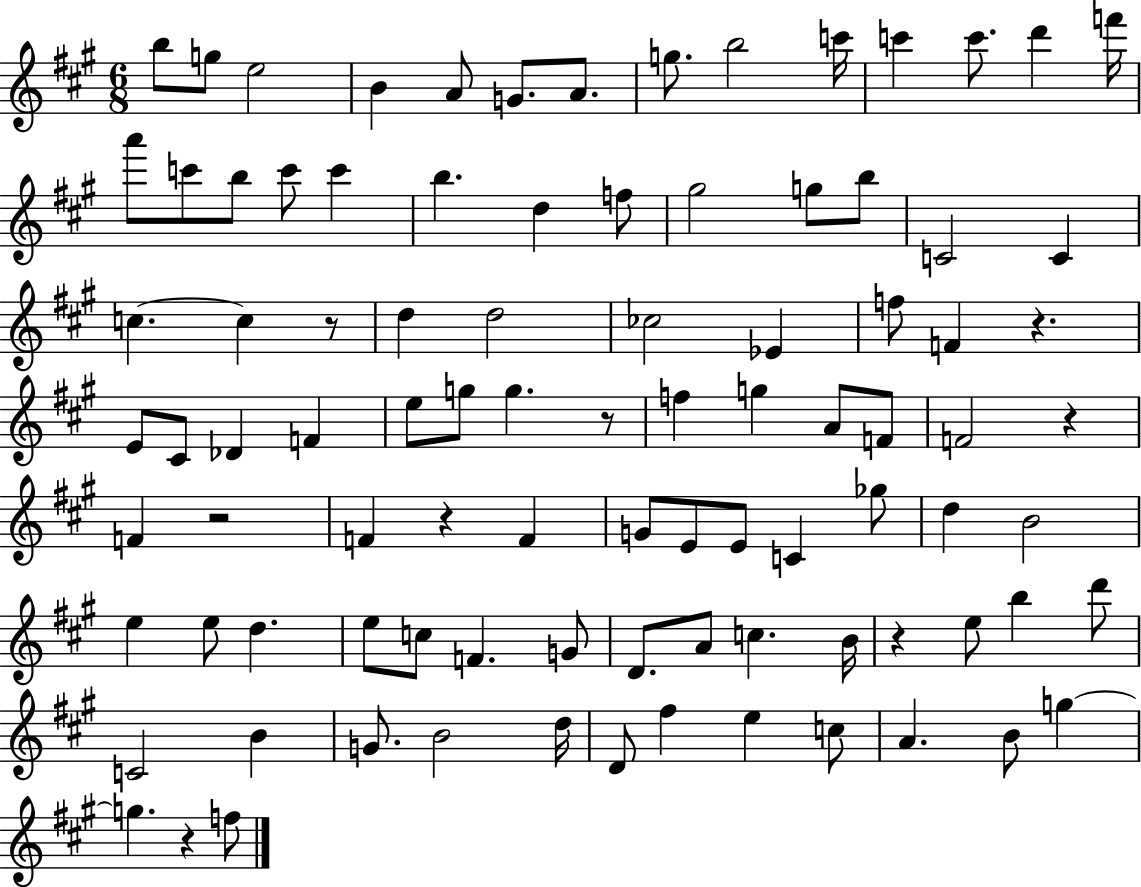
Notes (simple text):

B5/e G5/e E5/h B4/q A4/e G4/e. A4/e. G5/e. B5/h C6/s C6/q C6/e. D6/q F6/s A6/e C6/e B5/e C6/e C6/q B5/q. D5/q F5/e G#5/h G5/e B5/e C4/h C4/q C5/q. C5/q R/e D5/q D5/h Cb5/h Eb4/q F5/e F4/q R/q. E4/e C#4/e Db4/q F4/q E5/e G5/e G5/q. R/e F5/q G5/q A4/e F4/e F4/h R/q F4/q R/h F4/q R/q F4/q G4/e E4/e E4/e C4/q Gb5/e D5/q B4/h E5/q E5/e D5/q. E5/e C5/e F4/q. G4/e D4/e. A4/e C5/q. B4/s R/q E5/e B5/q D6/e C4/h B4/q G4/e. B4/h D5/s D4/e F#5/q E5/q C5/e A4/q. B4/e G5/q G5/q. R/q F5/e